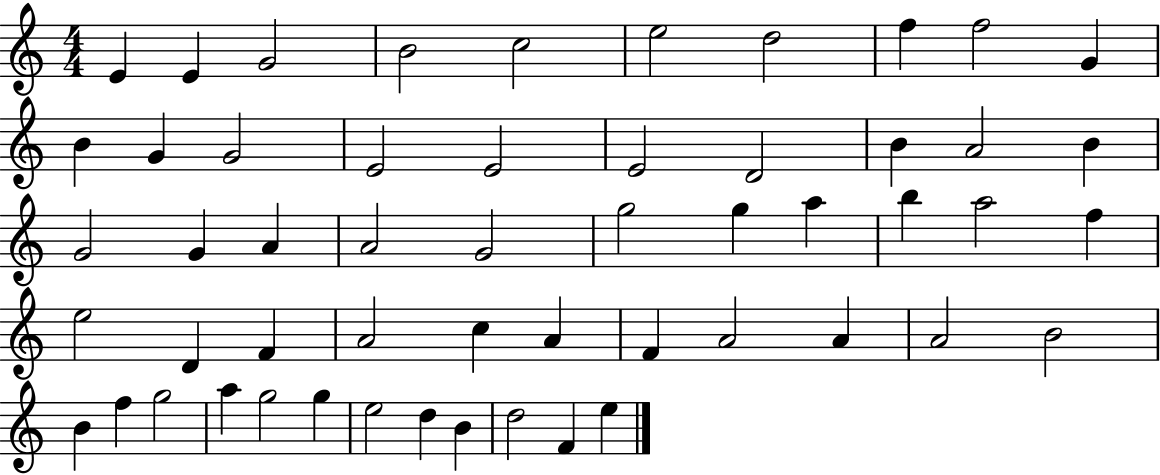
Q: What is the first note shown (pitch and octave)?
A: E4